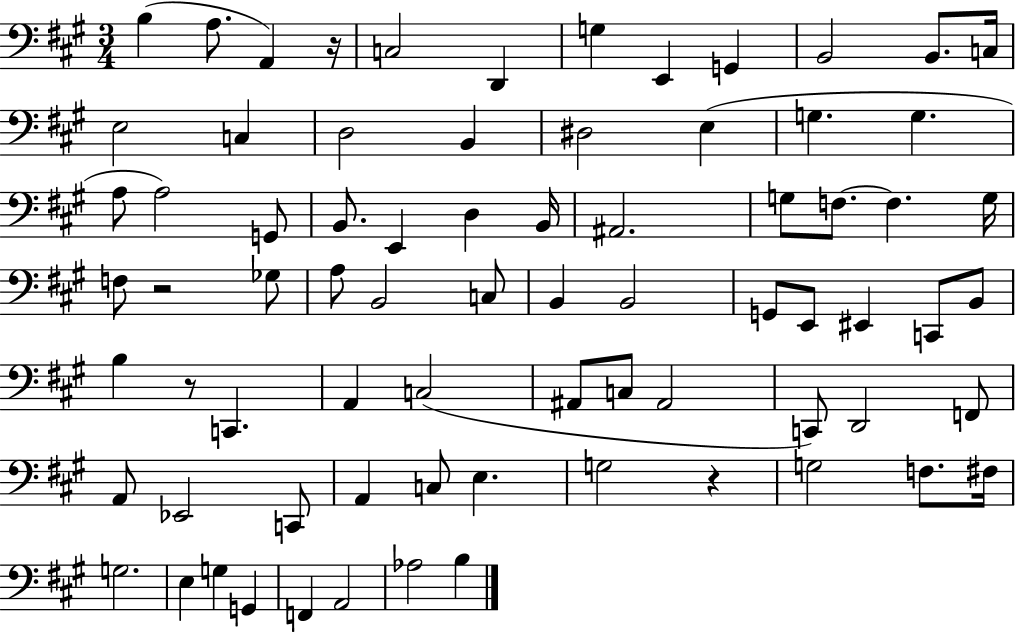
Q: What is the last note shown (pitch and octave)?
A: B3